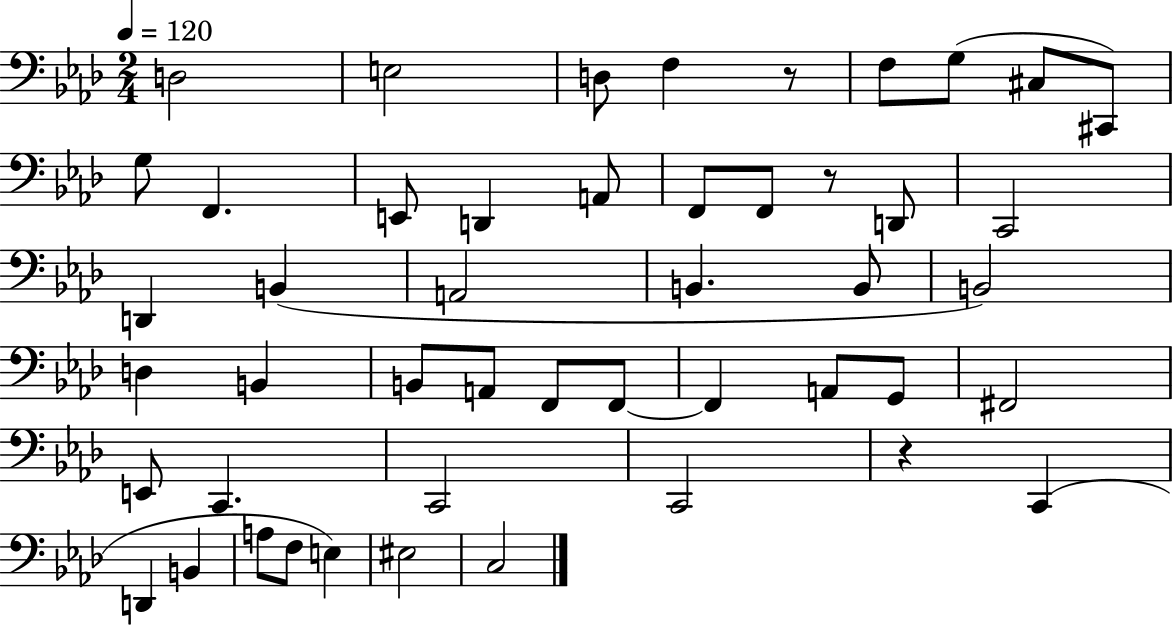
{
  \clef bass
  \numericTimeSignature
  \time 2/4
  \key aes \major
  \tempo 4 = 120
  d2 | e2 | d8 f4 r8 | f8 g8( cis8 cis,8) | \break g8 f,4. | e,8 d,4 a,8 | f,8 f,8 r8 d,8 | c,2 | \break d,4 b,4( | a,2 | b,4. b,8 | b,2) | \break d4 b,4 | b,8 a,8 f,8 f,8~ | f,4 a,8 g,8 | fis,2 | \break e,8 c,4. | c,2 | c,2 | r4 c,4( | \break d,4 b,4 | a8 f8 e4) | eis2 | c2 | \break \bar "|."
}